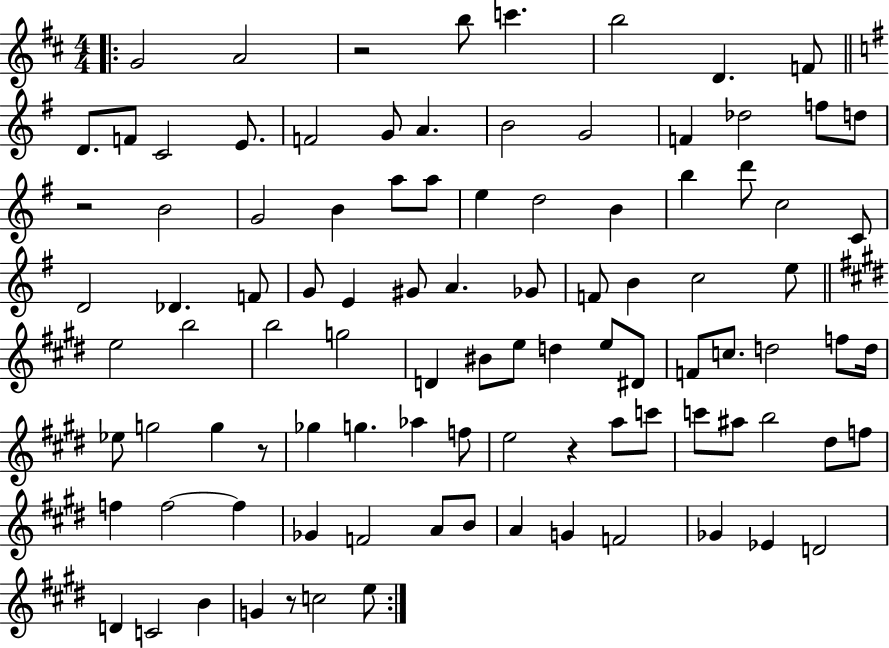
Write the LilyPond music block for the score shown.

{
  \clef treble
  \numericTimeSignature
  \time 4/4
  \key d \major
  \repeat volta 2 { \bar ".|:" g'2 a'2 | r2 b''8 c'''4. | b''2 d'4. f'8 | \bar "||" \break \key g \major d'8. f'8 c'2 e'8. | f'2 g'8 a'4. | b'2 g'2 | f'4 des''2 f''8 d''8 | \break r2 b'2 | g'2 b'4 a''8 a''8 | e''4 d''2 b'4 | b''4 d'''8 c''2 c'8 | \break d'2 des'4. f'8 | g'8 e'4 gis'8 a'4. ges'8 | f'8 b'4 c''2 e''8 | \bar "||" \break \key e \major e''2 b''2 | b''2 g''2 | d'4 bis'8 e''8 d''4 e''8 dis'8 | f'8 c''8. d''2 f''8 d''16 | \break ees''8 g''2 g''4 r8 | ges''4 g''4. aes''4 f''8 | e''2 r4 a''8 c'''8 | c'''8 ais''8 b''2 dis''8 f''8 | \break f''4 f''2~ f''4 | ges'4 f'2 a'8 b'8 | a'4 g'4 f'2 | ges'4 ees'4 d'2 | \break d'4 c'2 b'4 | g'4 r8 c''2 e''8 | }
}